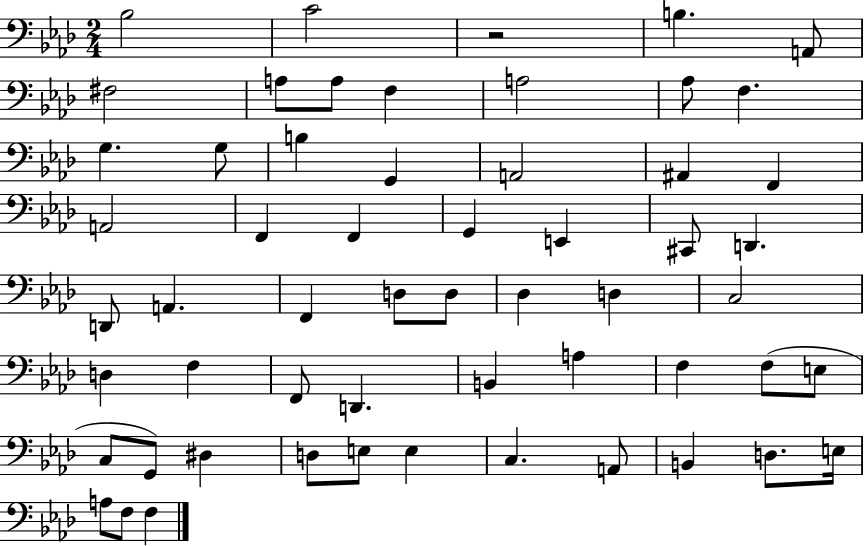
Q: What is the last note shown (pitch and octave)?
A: F3